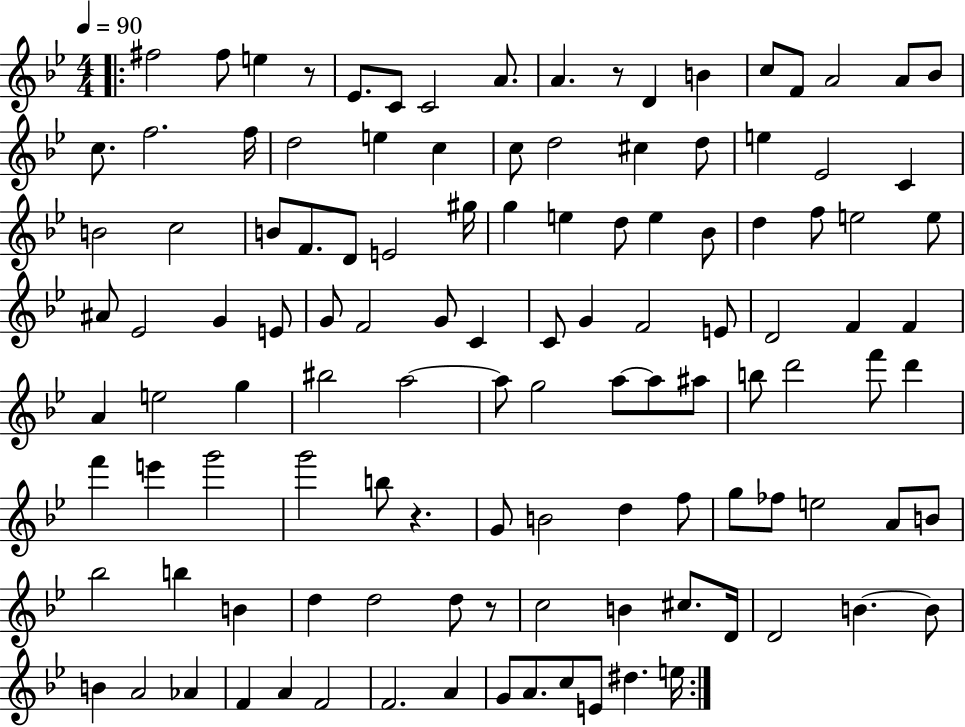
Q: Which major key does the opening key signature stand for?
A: Bb major